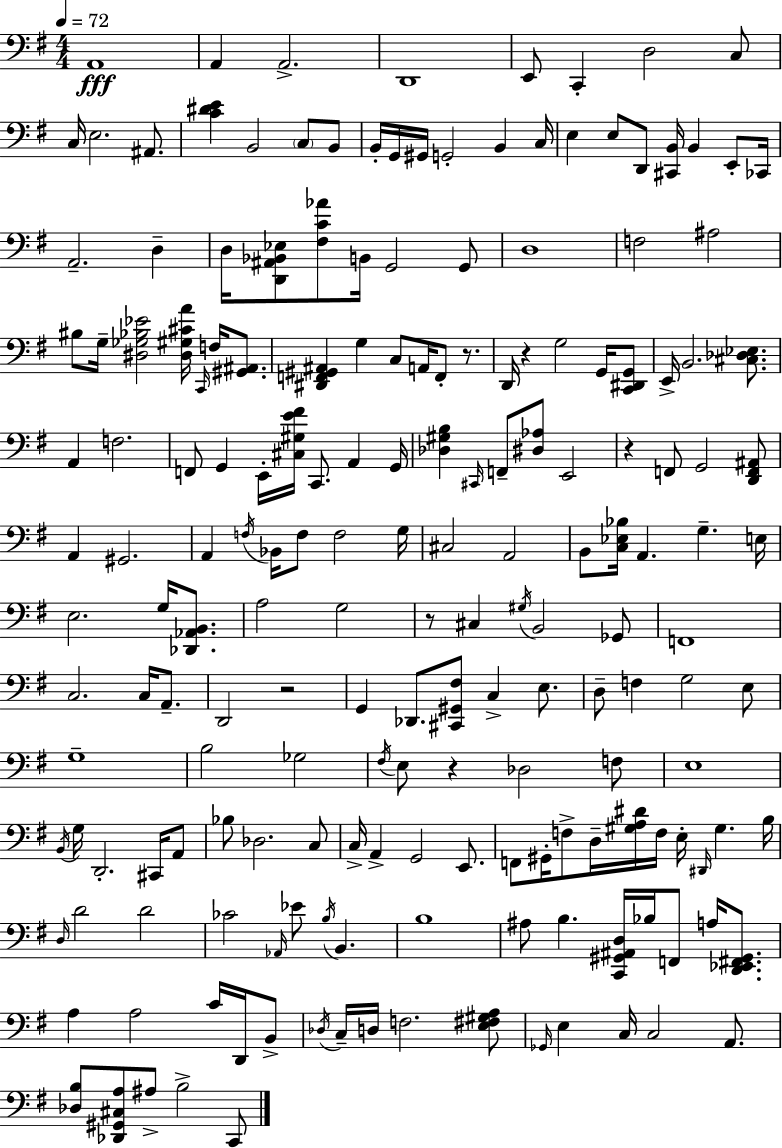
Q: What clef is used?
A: bass